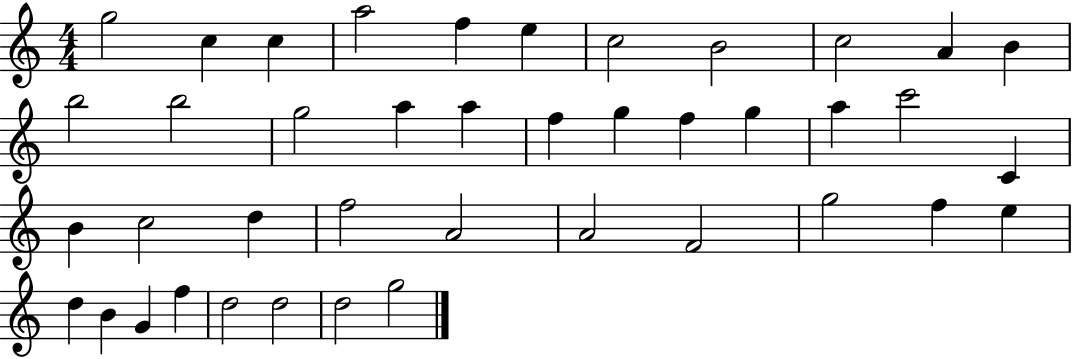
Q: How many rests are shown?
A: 0